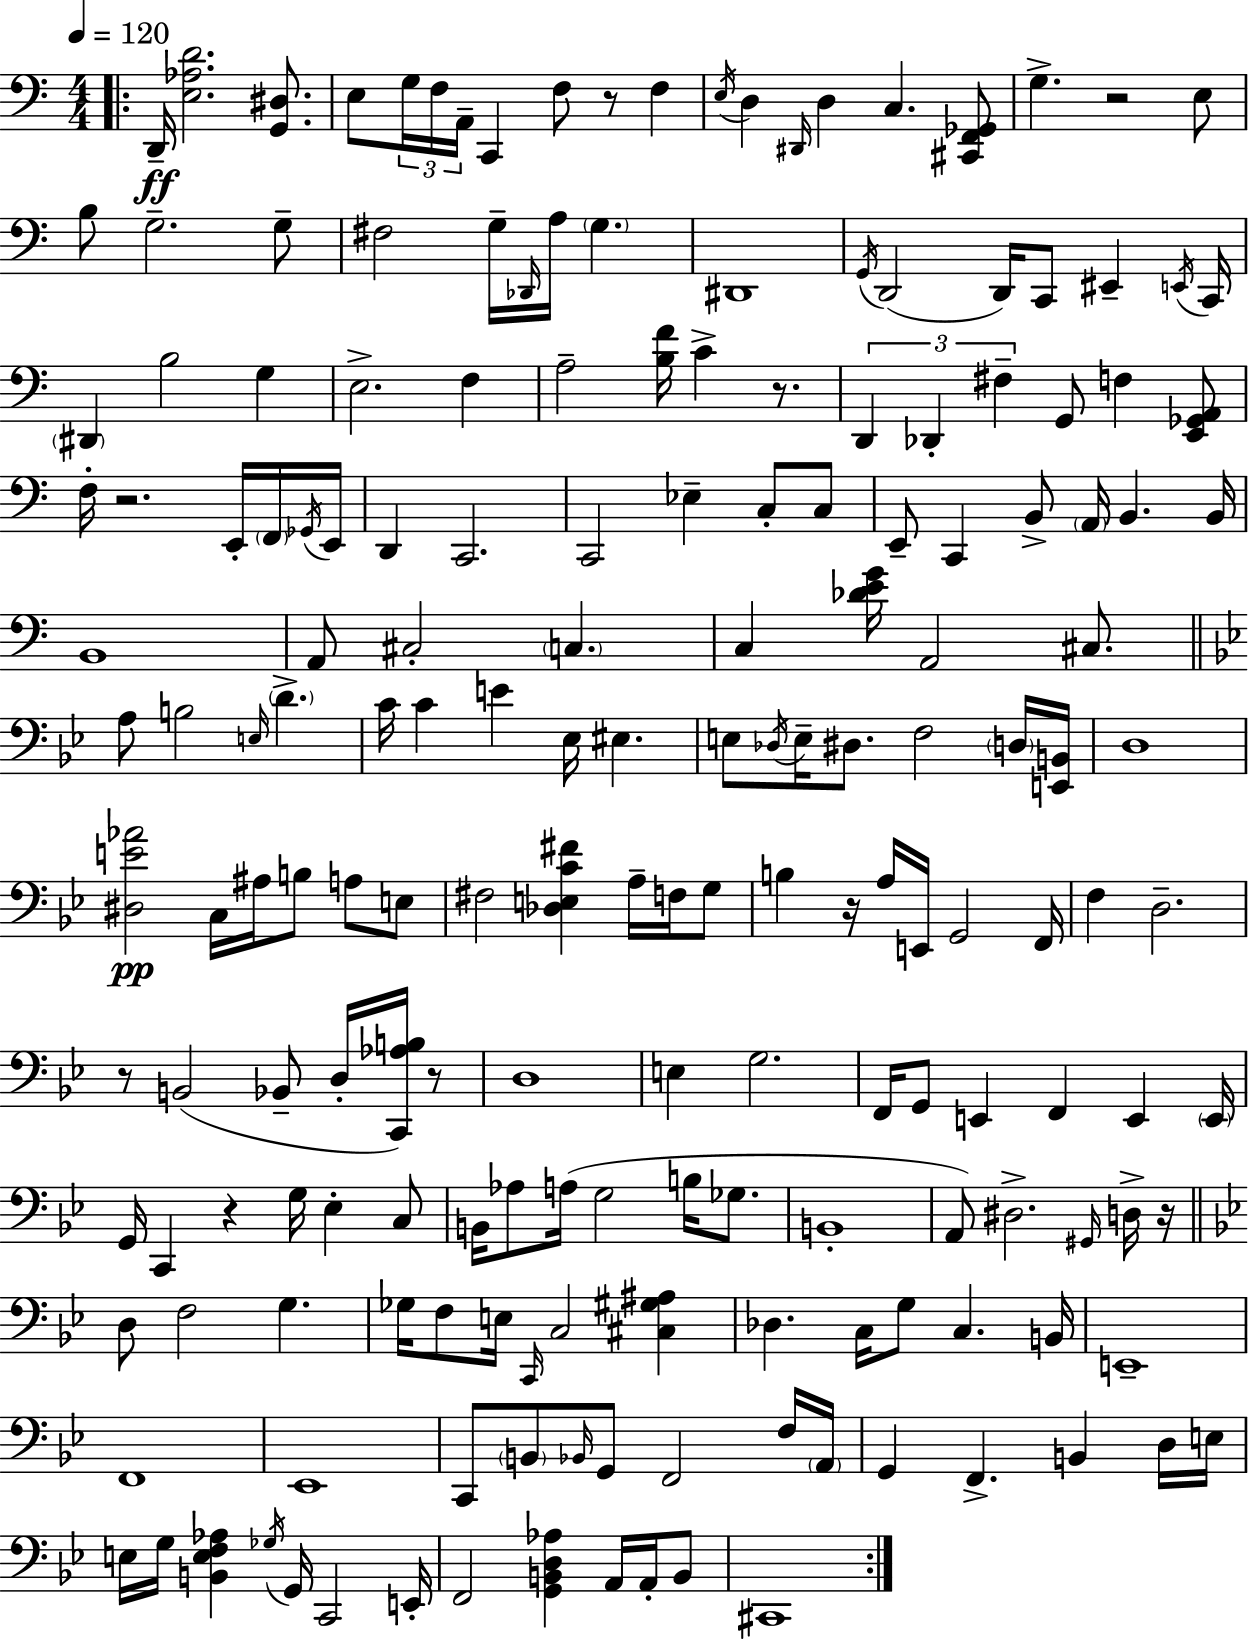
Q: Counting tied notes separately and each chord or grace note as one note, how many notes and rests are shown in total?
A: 188